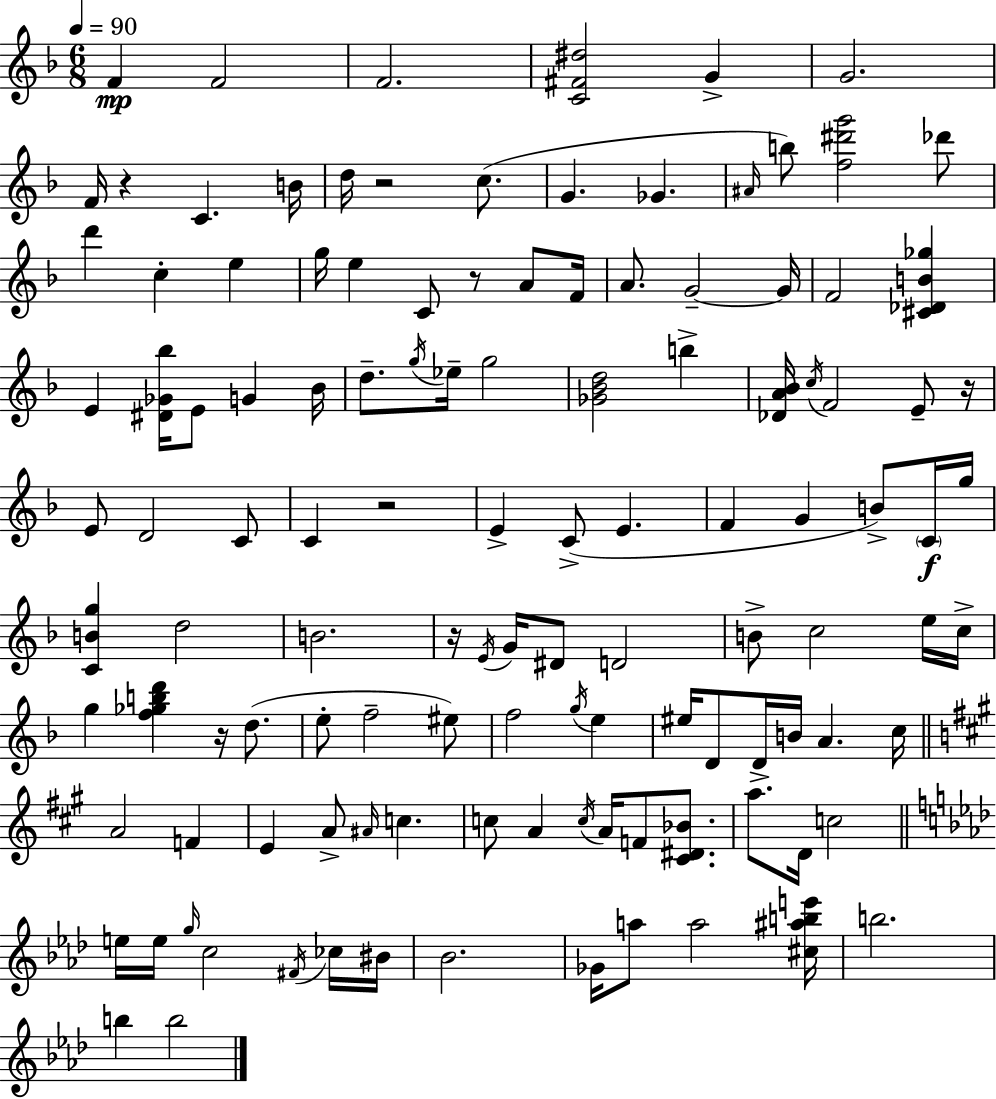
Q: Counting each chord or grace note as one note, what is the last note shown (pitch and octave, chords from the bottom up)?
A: B5